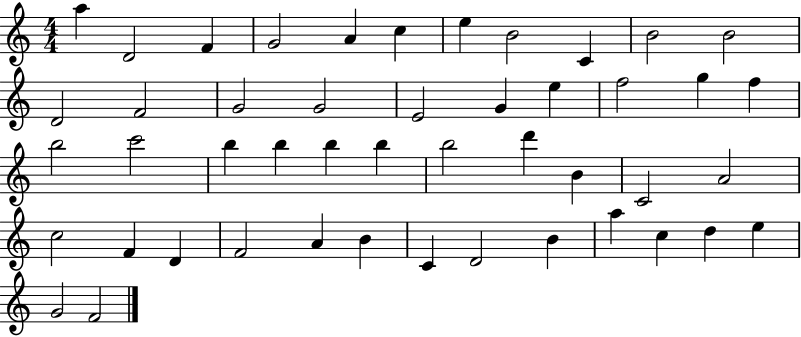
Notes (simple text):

A5/q D4/h F4/q G4/h A4/q C5/q E5/q B4/h C4/q B4/h B4/h D4/h F4/h G4/h G4/h E4/h G4/q E5/q F5/h G5/q F5/q B5/h C6/h B5/q B5/q B5/q B5/q B5/h D6/q B4/q C4/h A4/h C5/h F4/q D4/q F4/h A4/q B4/q C4/q D4/h B4/q A5/q C5/q D5/q E5/q G4/h F4/h